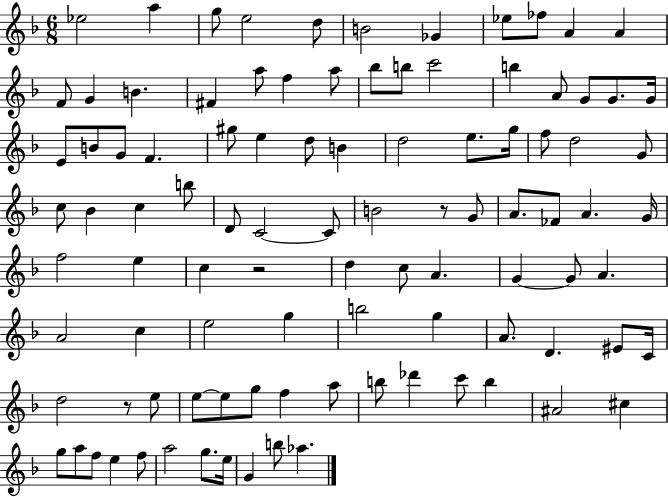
Eb5/h A5/q G5/e E5/h D5/e B4/h Gb4/q Eb5/e Fb5/e A4/q A4/q F4/e G4/q B4/q. F#4/q A5/e F5/q A5/e Bb5/e B5/e C6/h B5/q A4/e G4/e G4/e. G4/s E4/e B4/e G4/e F4/q. G#5/e E5/q D5/e B4/q D5/h E5/e. G5/s F5/e D5/h G4/e C5/e Bb4/q C5/q B5/e D4/e C4/h C4/e B4/h R/e G4/e A4/e. Fb4/e A4/q. G4/s F5/h E5/q C5/q R/h D5/q C5/e A4/q. G4/q G4/e A4/q. A4/h C5/q E5/h G5/q B5/h G5/q A4/e. D4/q. E#4/e C4/s D5/h R/e E5/e E5/e E5/e G5/e F5/q A5/e B5/e Db6/q C6/e B5/q A#4/h C#5/q G5/e A5/e F5/e E5/q F5/e A5/h G5/e. E5/s G4/q B5/e Ab5/q.